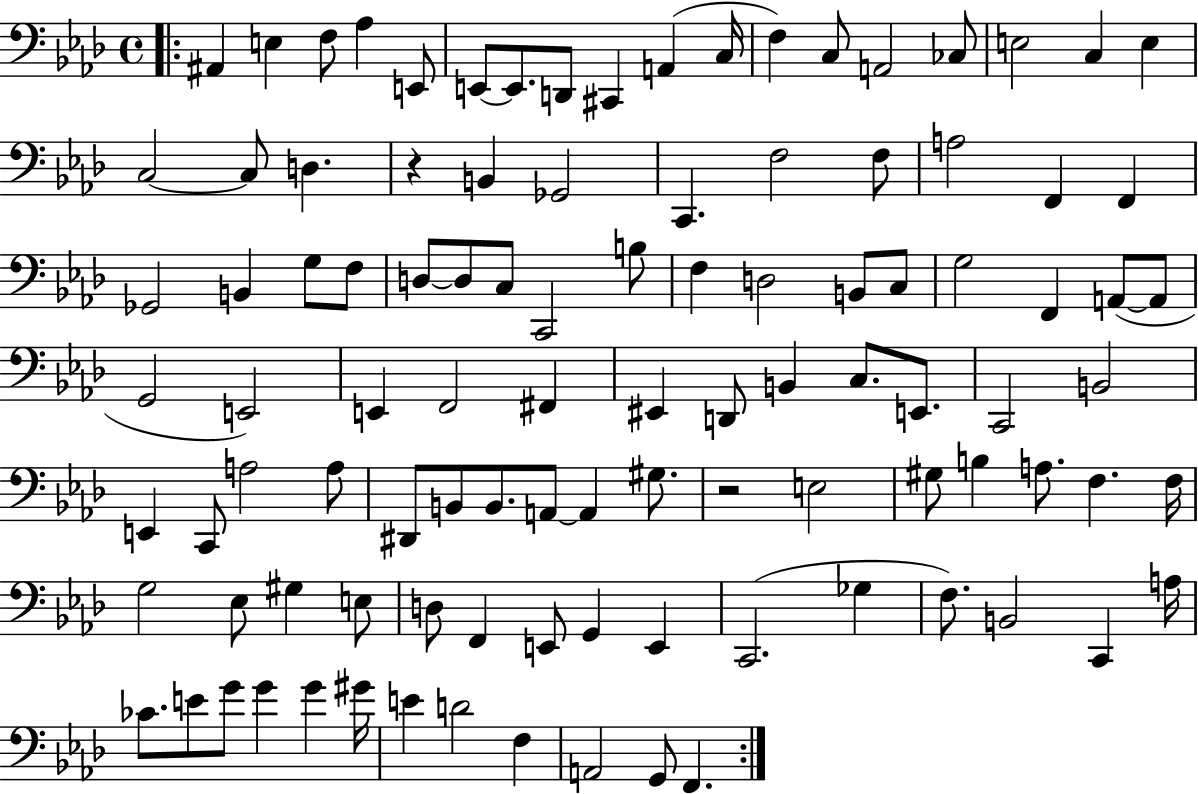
A#2/q E3/q F3/e Ab3/q E2/e E2/e E2/e. D2/e C#2/q A2/q C3/s F3/q C3/e A2/h Cb3/e E3/h C3/q E3/q C3/h C3/e D3/q. R/q B2/q Gb2/h C2/q. F3/h F3/e A3/h F2/q F2/q Gb2/h B2/q G3/e F3/e D3/e D3/e C3/e C2/h B3/e F3/q D3/h B2/e C3/e G3/h F2/q A2/e A2/e G2/h E2/h E2/q F2/h F#2/q E#2/q D2/e B2/q C3/e. E2/e. C2/h B2/h E2/q C2/e A3/h A3/e D#2/e B2/e B2/e. A2/e A2/q G#3/e. R/h E3/h G#3/e B3/q A3/e. F3/q. F3/s G3/h Eb3/e G#3/q E3/e D3/e F2/q E2/e G2/q E2/q C2/h. Gb3/q F3/e. B2/h C2/q A3/s Cb4/e. E4/e G4/e G4/q G4/q G#4/s E4/q D4/h F3/q A2/h G2/e F2/q.